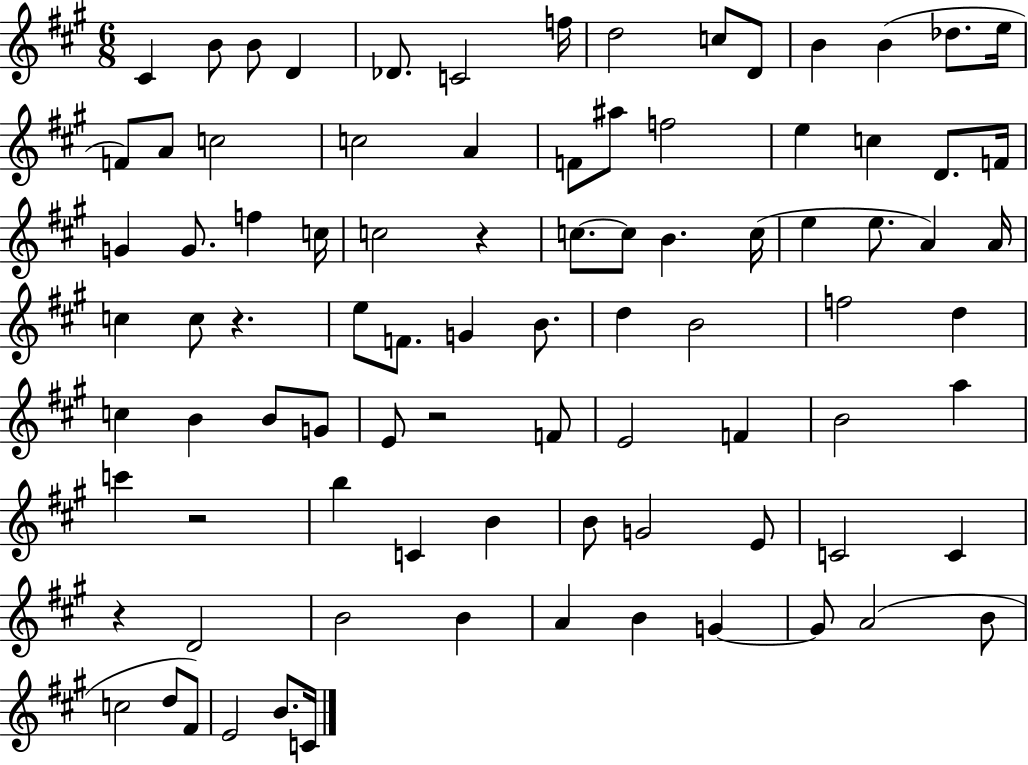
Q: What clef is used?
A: treble